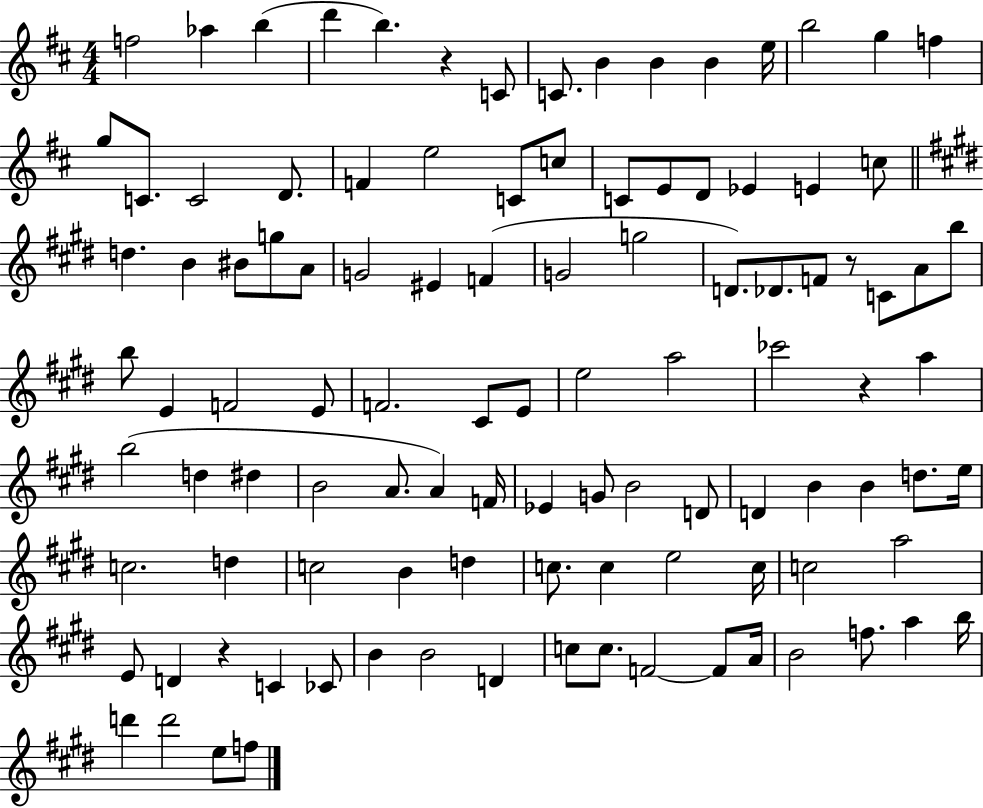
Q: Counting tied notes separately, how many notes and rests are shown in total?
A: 106